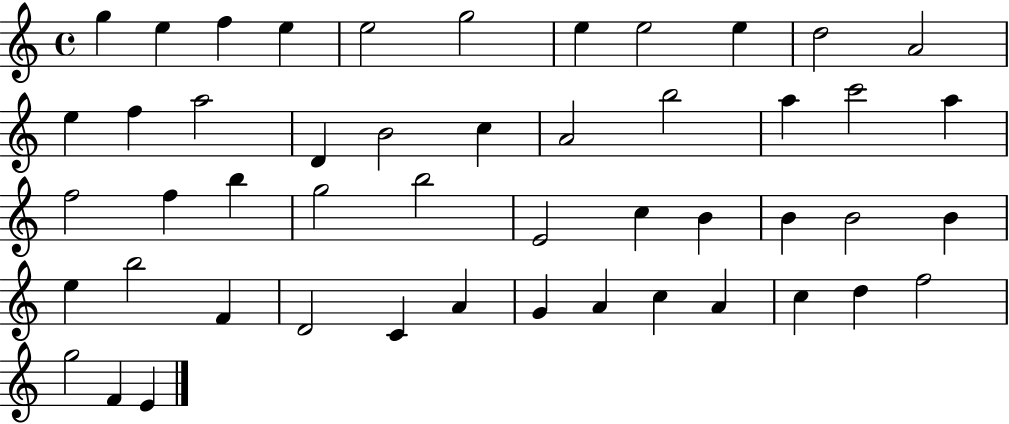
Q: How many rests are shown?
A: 0